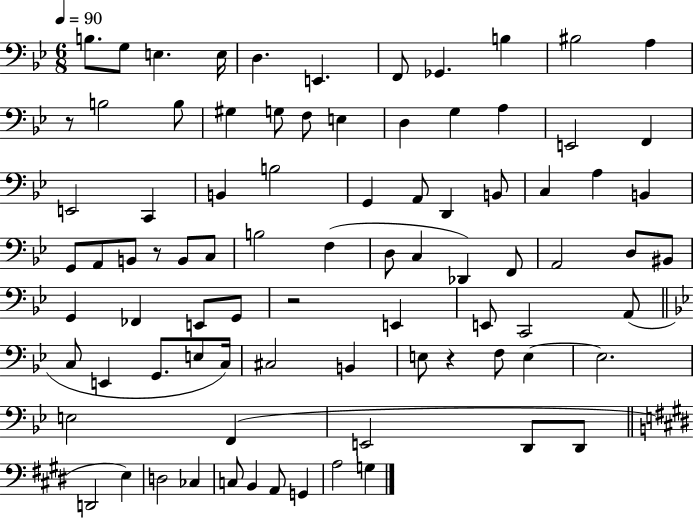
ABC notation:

X:1
T:
M:6/8
L:1/8
Q:1/4=90
K:Bb clef=bass
=B,3/2 G, =E,3 =E,/2 | D,3 =E,,3 | F,, _G,,3 =B,2 | ^B,4 A,2 |
z =B,4 =B, | ^G,2 =G, F, =E,2 | D,2 G,2 A,2 | =E,,4 F,,2 |
=E,,4 C,,2 | =B,,2 =B,4 | G,,2 A,, D,,2 =B,, | C,2 A,2 =B,,2 |
G,, A,, =B,, z =B,, C, | =B,4 (F,2 | D, C,2 _D,,2) F,, | A,,4 D, ^B,, |
G,,2 _F,,2 =E,, G,, | z4 =E,,2 | =E,, C,,4 (A,, ||
K:Bb clef=bass
C, =E,,2 G,,3/2 =E, C,/2) | ^C,4 =B,,2 | =E, z2 F, =E,2- | =E,6 |
=E,4 (F,,2 | =E,,4 D,, D,, ||
K:E clef=bass
=D,,4 E,2) | =D,4 _C,2 | =C, B,,2 A,, =G,,2 | A,4 =G,2 |]